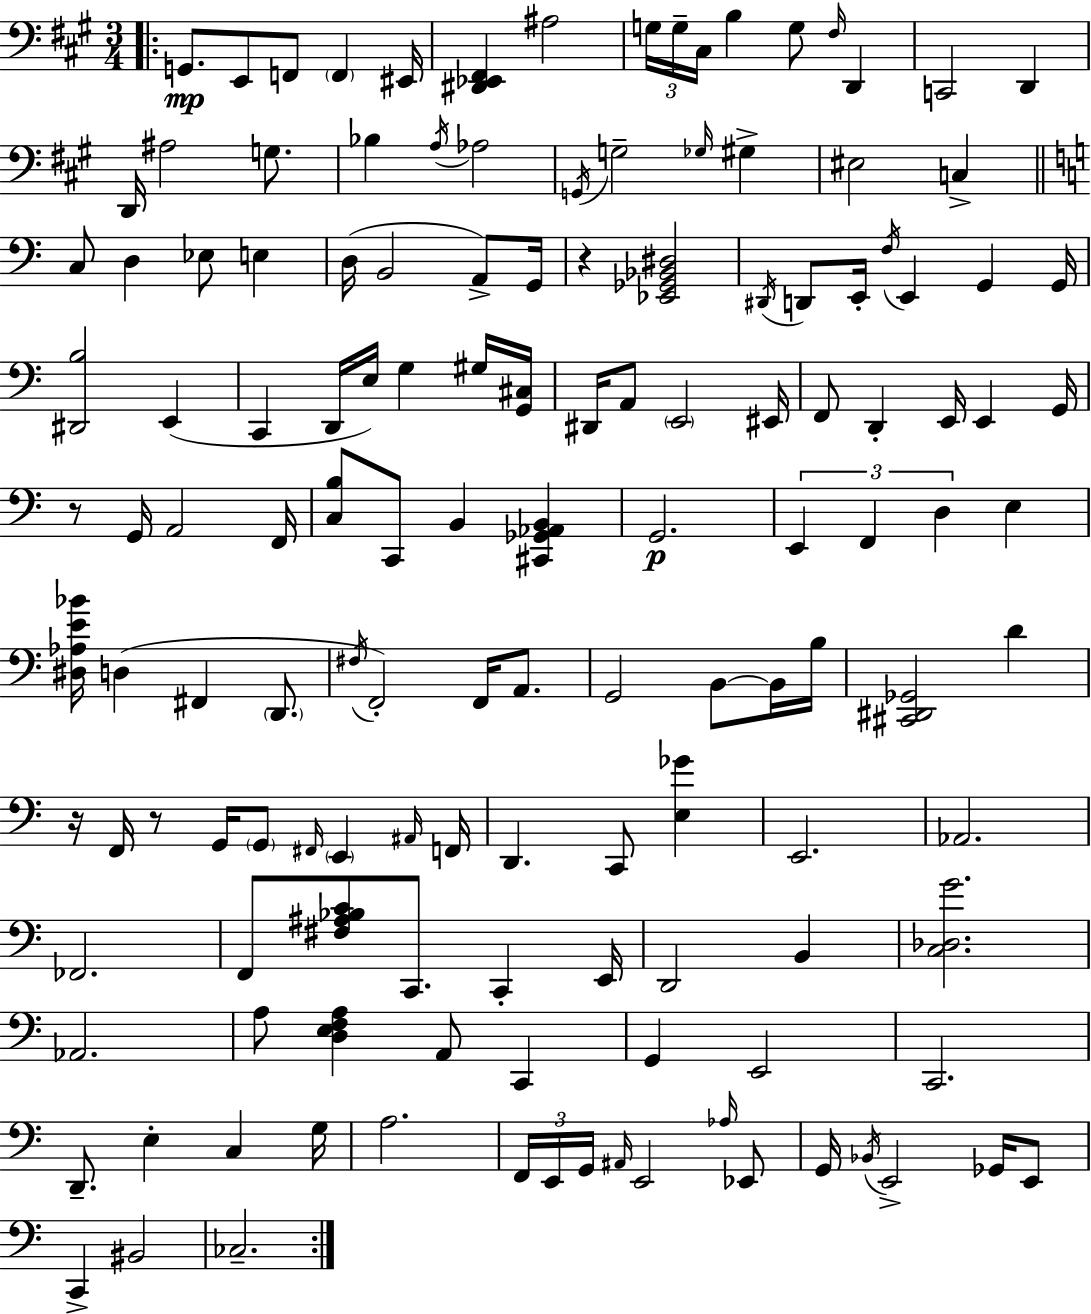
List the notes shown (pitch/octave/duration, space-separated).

G2/e. E2/e F2/e F2/q E#2/s [D#2,Eb2,F#2]/q A#3/h 3(G3/s G3/s C#3/s) B3/q G3/e {F#3/s} D2/q C2/h D2/q D2/s A#3/h G3/e. Bb3/q {A3/s} Ab3/h {G2/s} G3/h {Gb3/s} G#3/q E#3/h C3/q C3/e D3/q Eb3/e E3/q D3/s B2/h A2/e G2/s R/q [Eb2,Gb2,Bb2,D#3]/h {D#2/s} D2/e E2/s {F3/s} E2/q G2/q G2/s [D#2,B3]/h E2/q C2/q D2/s E3/s G3/q G#3/s [G2,C#3]/s D#2/s A2/e E2/h E#2/s F2/e D2/q E2/s E2/q G2/s R/e G2/s A2/h F2/s [C3,B3]/e C2/e B2/q [C#2,Gb2,Ab2,B2]/q G2/h. 3(E2/q F2/q D3/q) E3/q [D#3,Ab3,E4,Bb4]/s D3/q F#2/q D2/e. {F#3/s} F2/h F2/s A2/e. G2/h B2/e B2/s B3/s [C#2,D#2,Gb2]/h D4/q R/s F2/s R/e G2/s G2/e {F#2/s} E2/q {A#2/s} F2/s D2/q. C2/e [E3,Gb4]/q E2/h. Ab2/h. Fb2/h. F2/e [F#3,A#3,Bb3,C4]/e C2/e. C2/q E2/s D2/h B2/q [C3,Db3,G4]/h. Ab2/h. A3/e [D3,E3,F3,A3]/q A2/e C2/q G2/q E2/h C2/h. D2/e. E3/q C3/q G3/s A3/h. 3(F2/s E2/s G2/s) {A#2/s} E2/h {Ab3/s} Eb2/e G2/s {Bb2/s} E2/h Gb2/s E2/e C2/q B#2/h Cb3/h.